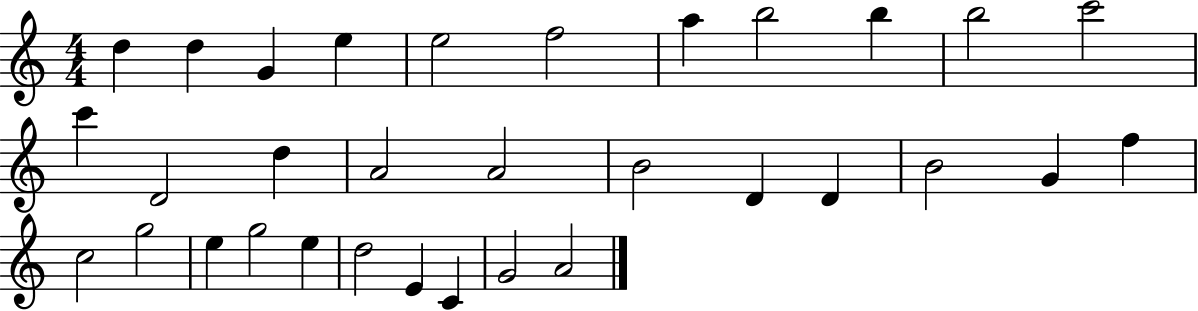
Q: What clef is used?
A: treble